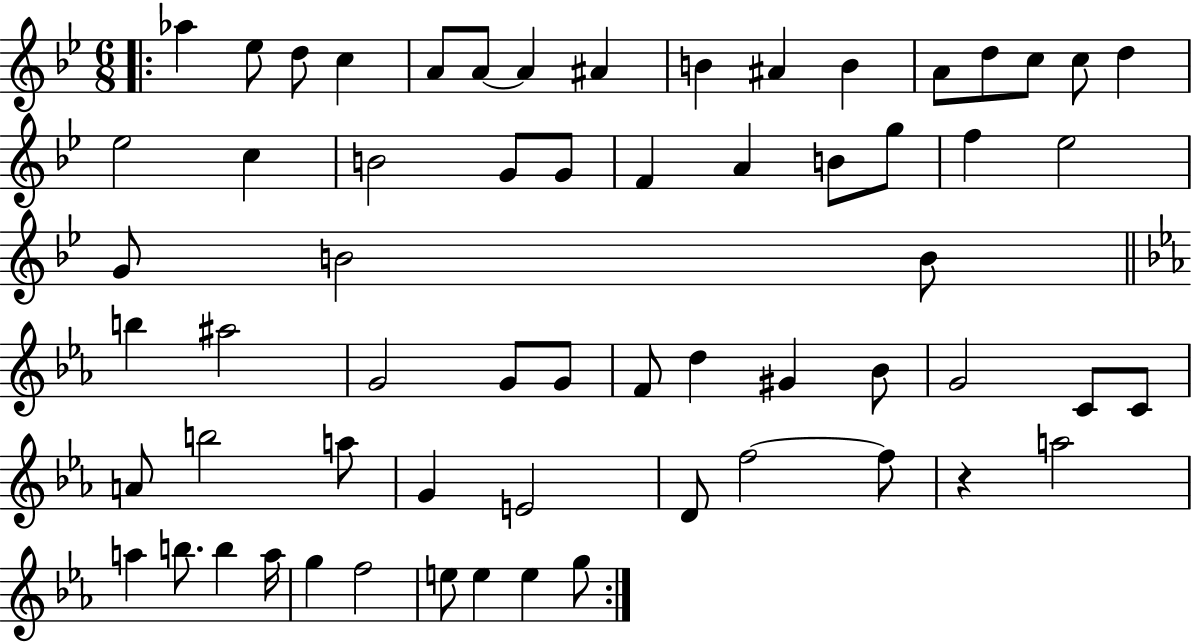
{
  \clef treble
  \numericTimeSignature
  \time 6/8
  \key bes \major
  \repeat volta 2 { \bar ".|:" aes''4 ees''8 d''8 c''4 | a'8 a'8~ a'4 ais'4 | b'4 ais'4 b'4 | a'8 d''8 c''8 c''8 d''4 | \break ees''2 c''4 | b'2 g'8 g'8 | f'4 a'4 b'8 g''8 | f''4 ees''2 | \break g'8 b'2 b'8 | \bar "||" \break \key c \minor b''4 ais''2 | g'2 g'8 g'8 | f'8 d''4 gis'4 bes'8 | g'2 c'8 c'8 | \break a'8 b''2 a''8 | g'4 e'2 | d'8 f''2~ f''8 | r4 a''2 | \break a''4 b''8. b''4 a''16 | g''4 f''2 | e''8 e''4 e''4 g''8 | }
}